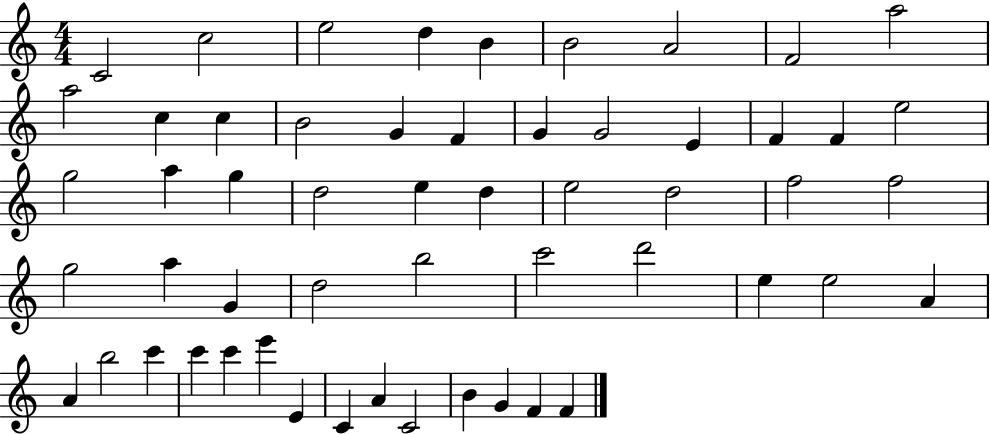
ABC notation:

X:1
T:
M:4/4
L:1/8
K:C
C4 c4 | e4 d2 B2 | B4 A4 | F4 a4 |
a4 c2 c2 | B4 G2 F2 | G2 G4 E2 | F2 F2 e4 |
g4 a2 g2 | d4 e2 d2 | e4 d4 | f4 f4 |
g4 a2 G2 | d4 b4 | c'4 d'4 | e2 e4 A2 |
A2 b4 c'2 | c'2 c'2 e'2 E2 | C2 A2 C4 | B2 G2 F2 F2 |]